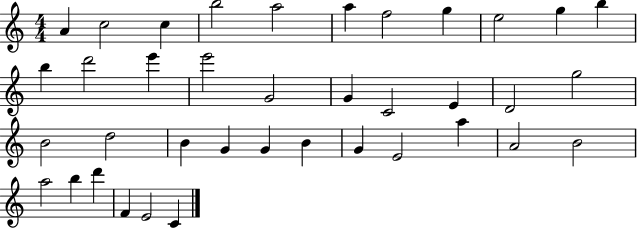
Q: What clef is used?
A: treble